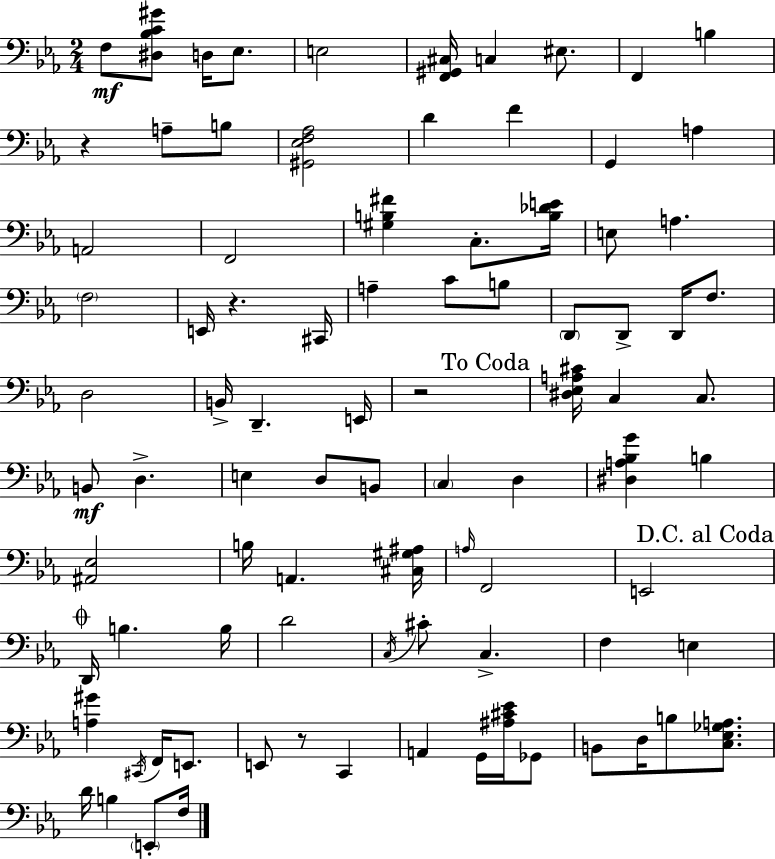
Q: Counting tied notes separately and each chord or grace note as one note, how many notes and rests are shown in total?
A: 88